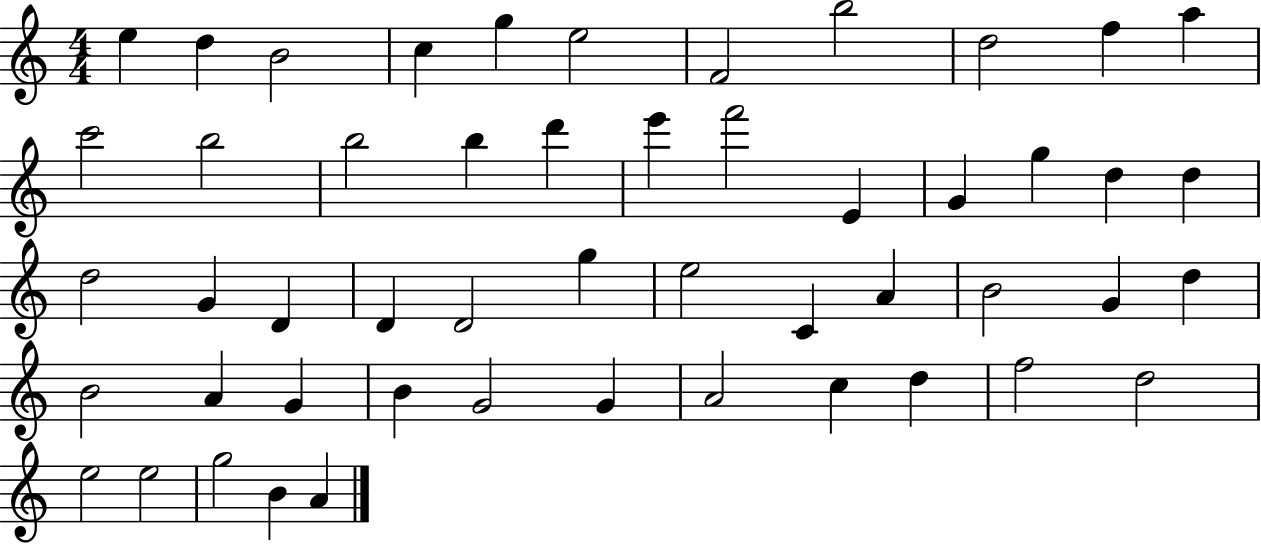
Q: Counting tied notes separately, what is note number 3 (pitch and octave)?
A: B4